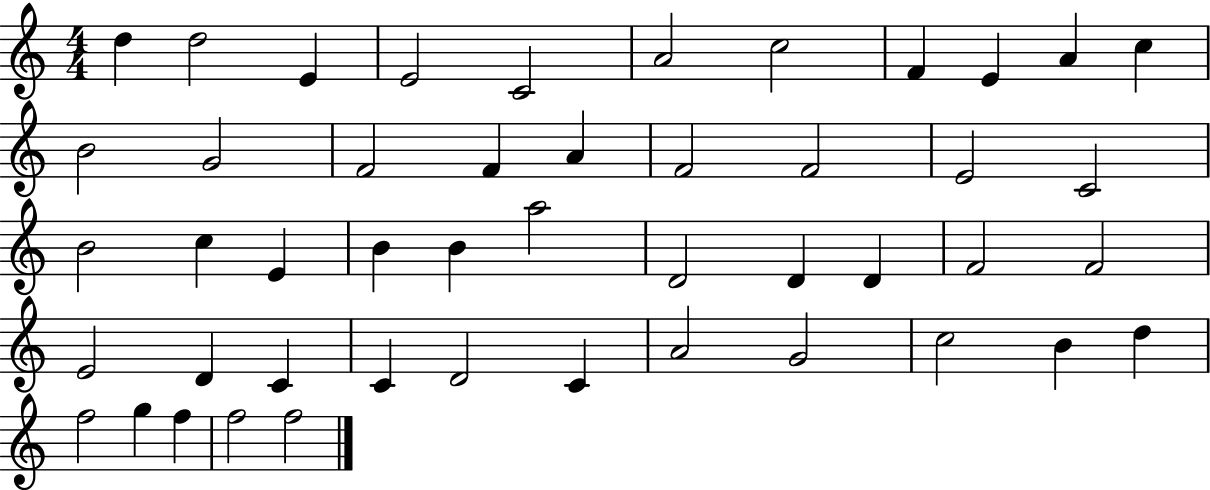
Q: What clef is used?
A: treble